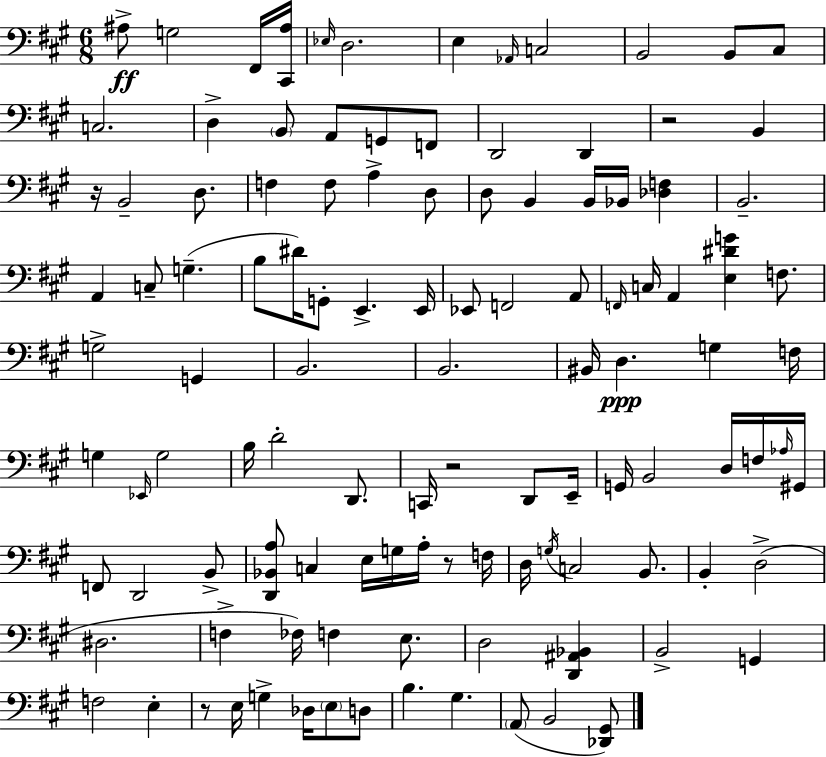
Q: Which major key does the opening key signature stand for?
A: A major